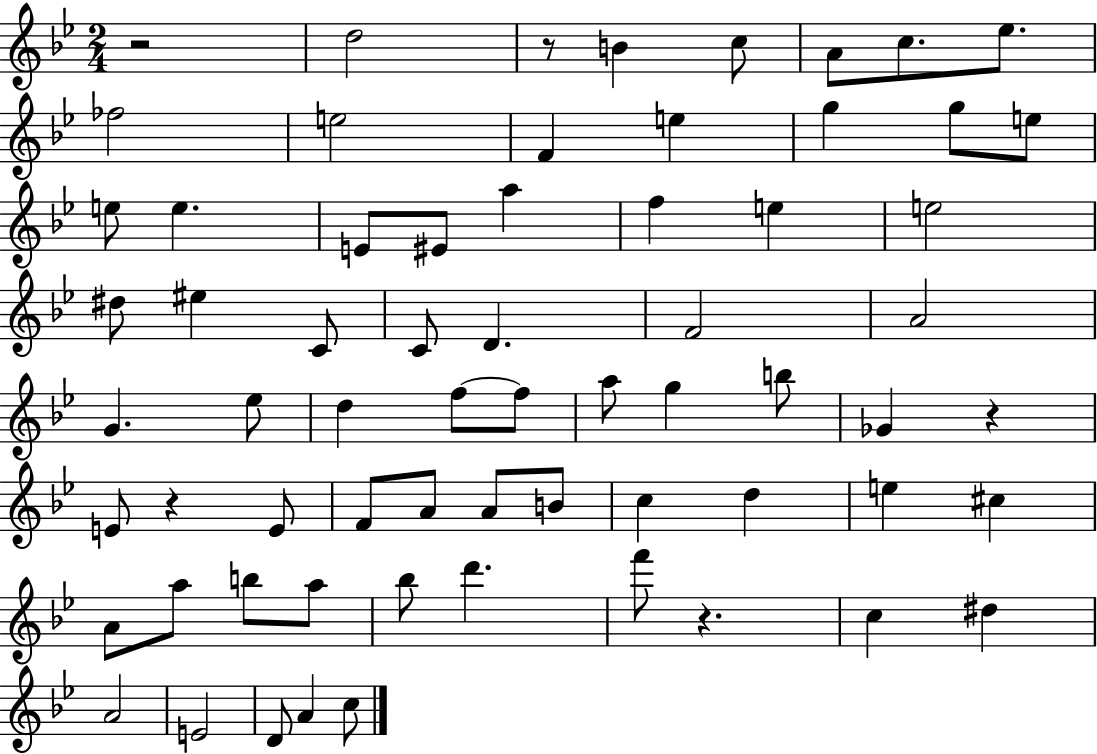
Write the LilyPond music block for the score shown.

{
  \clef treble
  \numericTimeSignature
  \time 2/4
  \key bes \major
  r2 | d''2 | r8 b'4 c''8 | a'8 c''8. ees''8. | \break fes''2 | e''2 | f'4 e''4 | g''4 g''8 e''8 | \break e''8 e''4. | e'8 eis'8 a''4 | f''4 e''4 | e''2 | \break dis''8 eis''4 c'8 | c'8 d'4. | f'2 | a'2 | \break g'4. ees''8 | d''4 f''8~ f''8 | a''8 g''4 b''8 | ges'4 r4 | \break e'8 r4 e'8 | f'8 a'8 a'8 b'8 | c''4 d''4 | e''4 cis''4 | \break a'8 a''8 b''8 a''8 | bes''8 d'''4. | f'''8 r4. | c''4 dis''4 | \break a'2 | e'2 | d'8 a'4 c''8 | \bar "|."
}